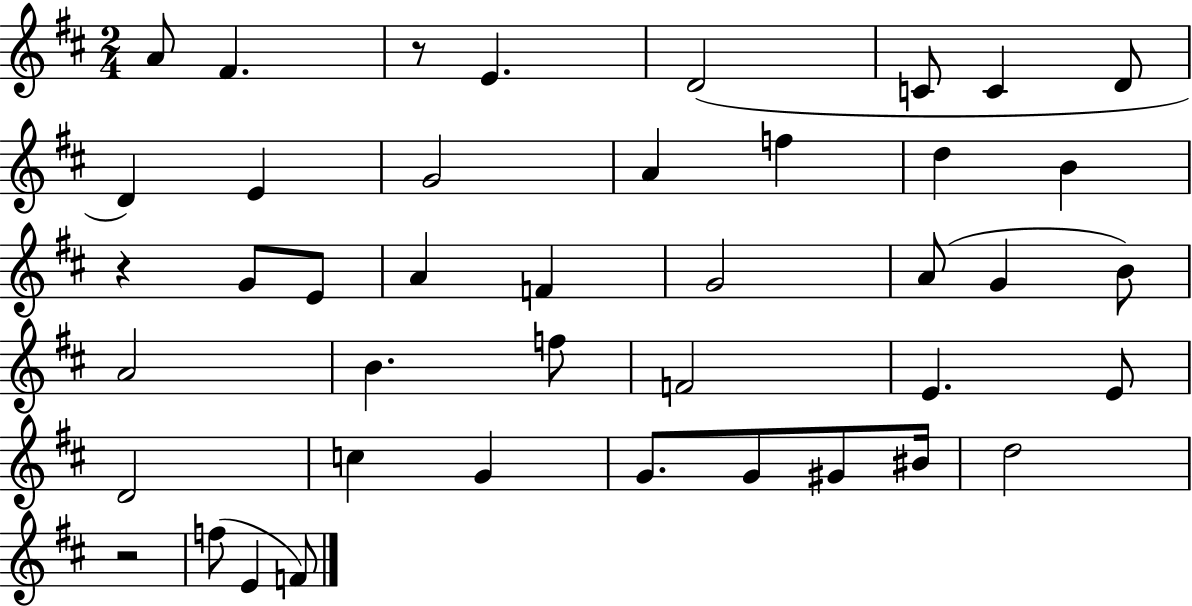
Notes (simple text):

A4/e F#4/q. R/e E4/q. D4/h C4/e C4/q D4/e D4/q E4/q G4/h A4/q F5/q D5/q B4/q R/q G4/e E4/e A4/q F4/q G4/h A4/e G4/q B4/e A4/h B4/q. F5/e F4/h E4/q. E4/e D4/h C5/q G4/q G4/e. G4/e G#4/e B#4/s D5/h R/h F5/e E4/q F4/e